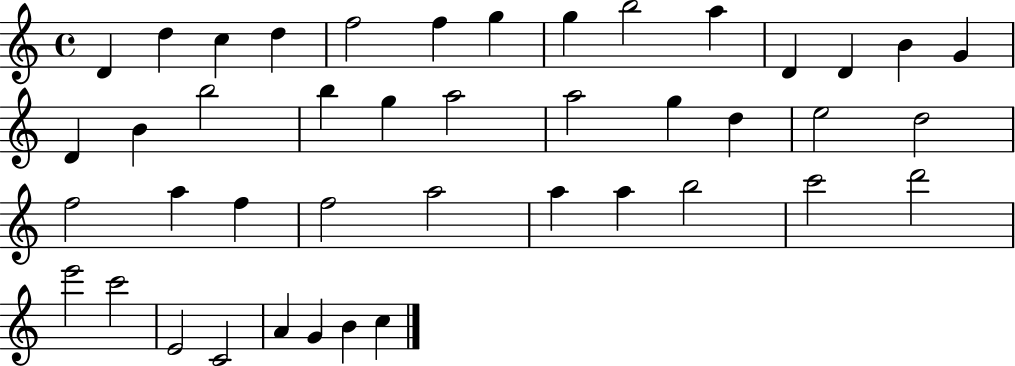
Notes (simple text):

D4/q D5/q C5/q D5/q F5/h F5/q G5/q G5/q B5/h A5/q D4/q D4/q B4/q G4/q D4/q B4/q B5/h B5/q G5/q A5/h A5/h G5/q D5/q E5/h D5/h F5/h A5/q F5/q F5/h A5/h A5/q A5/q B5/h C6/h D6/h E6/h C6/h E4/h C4/h A4/q G4/q B4/q C5/q